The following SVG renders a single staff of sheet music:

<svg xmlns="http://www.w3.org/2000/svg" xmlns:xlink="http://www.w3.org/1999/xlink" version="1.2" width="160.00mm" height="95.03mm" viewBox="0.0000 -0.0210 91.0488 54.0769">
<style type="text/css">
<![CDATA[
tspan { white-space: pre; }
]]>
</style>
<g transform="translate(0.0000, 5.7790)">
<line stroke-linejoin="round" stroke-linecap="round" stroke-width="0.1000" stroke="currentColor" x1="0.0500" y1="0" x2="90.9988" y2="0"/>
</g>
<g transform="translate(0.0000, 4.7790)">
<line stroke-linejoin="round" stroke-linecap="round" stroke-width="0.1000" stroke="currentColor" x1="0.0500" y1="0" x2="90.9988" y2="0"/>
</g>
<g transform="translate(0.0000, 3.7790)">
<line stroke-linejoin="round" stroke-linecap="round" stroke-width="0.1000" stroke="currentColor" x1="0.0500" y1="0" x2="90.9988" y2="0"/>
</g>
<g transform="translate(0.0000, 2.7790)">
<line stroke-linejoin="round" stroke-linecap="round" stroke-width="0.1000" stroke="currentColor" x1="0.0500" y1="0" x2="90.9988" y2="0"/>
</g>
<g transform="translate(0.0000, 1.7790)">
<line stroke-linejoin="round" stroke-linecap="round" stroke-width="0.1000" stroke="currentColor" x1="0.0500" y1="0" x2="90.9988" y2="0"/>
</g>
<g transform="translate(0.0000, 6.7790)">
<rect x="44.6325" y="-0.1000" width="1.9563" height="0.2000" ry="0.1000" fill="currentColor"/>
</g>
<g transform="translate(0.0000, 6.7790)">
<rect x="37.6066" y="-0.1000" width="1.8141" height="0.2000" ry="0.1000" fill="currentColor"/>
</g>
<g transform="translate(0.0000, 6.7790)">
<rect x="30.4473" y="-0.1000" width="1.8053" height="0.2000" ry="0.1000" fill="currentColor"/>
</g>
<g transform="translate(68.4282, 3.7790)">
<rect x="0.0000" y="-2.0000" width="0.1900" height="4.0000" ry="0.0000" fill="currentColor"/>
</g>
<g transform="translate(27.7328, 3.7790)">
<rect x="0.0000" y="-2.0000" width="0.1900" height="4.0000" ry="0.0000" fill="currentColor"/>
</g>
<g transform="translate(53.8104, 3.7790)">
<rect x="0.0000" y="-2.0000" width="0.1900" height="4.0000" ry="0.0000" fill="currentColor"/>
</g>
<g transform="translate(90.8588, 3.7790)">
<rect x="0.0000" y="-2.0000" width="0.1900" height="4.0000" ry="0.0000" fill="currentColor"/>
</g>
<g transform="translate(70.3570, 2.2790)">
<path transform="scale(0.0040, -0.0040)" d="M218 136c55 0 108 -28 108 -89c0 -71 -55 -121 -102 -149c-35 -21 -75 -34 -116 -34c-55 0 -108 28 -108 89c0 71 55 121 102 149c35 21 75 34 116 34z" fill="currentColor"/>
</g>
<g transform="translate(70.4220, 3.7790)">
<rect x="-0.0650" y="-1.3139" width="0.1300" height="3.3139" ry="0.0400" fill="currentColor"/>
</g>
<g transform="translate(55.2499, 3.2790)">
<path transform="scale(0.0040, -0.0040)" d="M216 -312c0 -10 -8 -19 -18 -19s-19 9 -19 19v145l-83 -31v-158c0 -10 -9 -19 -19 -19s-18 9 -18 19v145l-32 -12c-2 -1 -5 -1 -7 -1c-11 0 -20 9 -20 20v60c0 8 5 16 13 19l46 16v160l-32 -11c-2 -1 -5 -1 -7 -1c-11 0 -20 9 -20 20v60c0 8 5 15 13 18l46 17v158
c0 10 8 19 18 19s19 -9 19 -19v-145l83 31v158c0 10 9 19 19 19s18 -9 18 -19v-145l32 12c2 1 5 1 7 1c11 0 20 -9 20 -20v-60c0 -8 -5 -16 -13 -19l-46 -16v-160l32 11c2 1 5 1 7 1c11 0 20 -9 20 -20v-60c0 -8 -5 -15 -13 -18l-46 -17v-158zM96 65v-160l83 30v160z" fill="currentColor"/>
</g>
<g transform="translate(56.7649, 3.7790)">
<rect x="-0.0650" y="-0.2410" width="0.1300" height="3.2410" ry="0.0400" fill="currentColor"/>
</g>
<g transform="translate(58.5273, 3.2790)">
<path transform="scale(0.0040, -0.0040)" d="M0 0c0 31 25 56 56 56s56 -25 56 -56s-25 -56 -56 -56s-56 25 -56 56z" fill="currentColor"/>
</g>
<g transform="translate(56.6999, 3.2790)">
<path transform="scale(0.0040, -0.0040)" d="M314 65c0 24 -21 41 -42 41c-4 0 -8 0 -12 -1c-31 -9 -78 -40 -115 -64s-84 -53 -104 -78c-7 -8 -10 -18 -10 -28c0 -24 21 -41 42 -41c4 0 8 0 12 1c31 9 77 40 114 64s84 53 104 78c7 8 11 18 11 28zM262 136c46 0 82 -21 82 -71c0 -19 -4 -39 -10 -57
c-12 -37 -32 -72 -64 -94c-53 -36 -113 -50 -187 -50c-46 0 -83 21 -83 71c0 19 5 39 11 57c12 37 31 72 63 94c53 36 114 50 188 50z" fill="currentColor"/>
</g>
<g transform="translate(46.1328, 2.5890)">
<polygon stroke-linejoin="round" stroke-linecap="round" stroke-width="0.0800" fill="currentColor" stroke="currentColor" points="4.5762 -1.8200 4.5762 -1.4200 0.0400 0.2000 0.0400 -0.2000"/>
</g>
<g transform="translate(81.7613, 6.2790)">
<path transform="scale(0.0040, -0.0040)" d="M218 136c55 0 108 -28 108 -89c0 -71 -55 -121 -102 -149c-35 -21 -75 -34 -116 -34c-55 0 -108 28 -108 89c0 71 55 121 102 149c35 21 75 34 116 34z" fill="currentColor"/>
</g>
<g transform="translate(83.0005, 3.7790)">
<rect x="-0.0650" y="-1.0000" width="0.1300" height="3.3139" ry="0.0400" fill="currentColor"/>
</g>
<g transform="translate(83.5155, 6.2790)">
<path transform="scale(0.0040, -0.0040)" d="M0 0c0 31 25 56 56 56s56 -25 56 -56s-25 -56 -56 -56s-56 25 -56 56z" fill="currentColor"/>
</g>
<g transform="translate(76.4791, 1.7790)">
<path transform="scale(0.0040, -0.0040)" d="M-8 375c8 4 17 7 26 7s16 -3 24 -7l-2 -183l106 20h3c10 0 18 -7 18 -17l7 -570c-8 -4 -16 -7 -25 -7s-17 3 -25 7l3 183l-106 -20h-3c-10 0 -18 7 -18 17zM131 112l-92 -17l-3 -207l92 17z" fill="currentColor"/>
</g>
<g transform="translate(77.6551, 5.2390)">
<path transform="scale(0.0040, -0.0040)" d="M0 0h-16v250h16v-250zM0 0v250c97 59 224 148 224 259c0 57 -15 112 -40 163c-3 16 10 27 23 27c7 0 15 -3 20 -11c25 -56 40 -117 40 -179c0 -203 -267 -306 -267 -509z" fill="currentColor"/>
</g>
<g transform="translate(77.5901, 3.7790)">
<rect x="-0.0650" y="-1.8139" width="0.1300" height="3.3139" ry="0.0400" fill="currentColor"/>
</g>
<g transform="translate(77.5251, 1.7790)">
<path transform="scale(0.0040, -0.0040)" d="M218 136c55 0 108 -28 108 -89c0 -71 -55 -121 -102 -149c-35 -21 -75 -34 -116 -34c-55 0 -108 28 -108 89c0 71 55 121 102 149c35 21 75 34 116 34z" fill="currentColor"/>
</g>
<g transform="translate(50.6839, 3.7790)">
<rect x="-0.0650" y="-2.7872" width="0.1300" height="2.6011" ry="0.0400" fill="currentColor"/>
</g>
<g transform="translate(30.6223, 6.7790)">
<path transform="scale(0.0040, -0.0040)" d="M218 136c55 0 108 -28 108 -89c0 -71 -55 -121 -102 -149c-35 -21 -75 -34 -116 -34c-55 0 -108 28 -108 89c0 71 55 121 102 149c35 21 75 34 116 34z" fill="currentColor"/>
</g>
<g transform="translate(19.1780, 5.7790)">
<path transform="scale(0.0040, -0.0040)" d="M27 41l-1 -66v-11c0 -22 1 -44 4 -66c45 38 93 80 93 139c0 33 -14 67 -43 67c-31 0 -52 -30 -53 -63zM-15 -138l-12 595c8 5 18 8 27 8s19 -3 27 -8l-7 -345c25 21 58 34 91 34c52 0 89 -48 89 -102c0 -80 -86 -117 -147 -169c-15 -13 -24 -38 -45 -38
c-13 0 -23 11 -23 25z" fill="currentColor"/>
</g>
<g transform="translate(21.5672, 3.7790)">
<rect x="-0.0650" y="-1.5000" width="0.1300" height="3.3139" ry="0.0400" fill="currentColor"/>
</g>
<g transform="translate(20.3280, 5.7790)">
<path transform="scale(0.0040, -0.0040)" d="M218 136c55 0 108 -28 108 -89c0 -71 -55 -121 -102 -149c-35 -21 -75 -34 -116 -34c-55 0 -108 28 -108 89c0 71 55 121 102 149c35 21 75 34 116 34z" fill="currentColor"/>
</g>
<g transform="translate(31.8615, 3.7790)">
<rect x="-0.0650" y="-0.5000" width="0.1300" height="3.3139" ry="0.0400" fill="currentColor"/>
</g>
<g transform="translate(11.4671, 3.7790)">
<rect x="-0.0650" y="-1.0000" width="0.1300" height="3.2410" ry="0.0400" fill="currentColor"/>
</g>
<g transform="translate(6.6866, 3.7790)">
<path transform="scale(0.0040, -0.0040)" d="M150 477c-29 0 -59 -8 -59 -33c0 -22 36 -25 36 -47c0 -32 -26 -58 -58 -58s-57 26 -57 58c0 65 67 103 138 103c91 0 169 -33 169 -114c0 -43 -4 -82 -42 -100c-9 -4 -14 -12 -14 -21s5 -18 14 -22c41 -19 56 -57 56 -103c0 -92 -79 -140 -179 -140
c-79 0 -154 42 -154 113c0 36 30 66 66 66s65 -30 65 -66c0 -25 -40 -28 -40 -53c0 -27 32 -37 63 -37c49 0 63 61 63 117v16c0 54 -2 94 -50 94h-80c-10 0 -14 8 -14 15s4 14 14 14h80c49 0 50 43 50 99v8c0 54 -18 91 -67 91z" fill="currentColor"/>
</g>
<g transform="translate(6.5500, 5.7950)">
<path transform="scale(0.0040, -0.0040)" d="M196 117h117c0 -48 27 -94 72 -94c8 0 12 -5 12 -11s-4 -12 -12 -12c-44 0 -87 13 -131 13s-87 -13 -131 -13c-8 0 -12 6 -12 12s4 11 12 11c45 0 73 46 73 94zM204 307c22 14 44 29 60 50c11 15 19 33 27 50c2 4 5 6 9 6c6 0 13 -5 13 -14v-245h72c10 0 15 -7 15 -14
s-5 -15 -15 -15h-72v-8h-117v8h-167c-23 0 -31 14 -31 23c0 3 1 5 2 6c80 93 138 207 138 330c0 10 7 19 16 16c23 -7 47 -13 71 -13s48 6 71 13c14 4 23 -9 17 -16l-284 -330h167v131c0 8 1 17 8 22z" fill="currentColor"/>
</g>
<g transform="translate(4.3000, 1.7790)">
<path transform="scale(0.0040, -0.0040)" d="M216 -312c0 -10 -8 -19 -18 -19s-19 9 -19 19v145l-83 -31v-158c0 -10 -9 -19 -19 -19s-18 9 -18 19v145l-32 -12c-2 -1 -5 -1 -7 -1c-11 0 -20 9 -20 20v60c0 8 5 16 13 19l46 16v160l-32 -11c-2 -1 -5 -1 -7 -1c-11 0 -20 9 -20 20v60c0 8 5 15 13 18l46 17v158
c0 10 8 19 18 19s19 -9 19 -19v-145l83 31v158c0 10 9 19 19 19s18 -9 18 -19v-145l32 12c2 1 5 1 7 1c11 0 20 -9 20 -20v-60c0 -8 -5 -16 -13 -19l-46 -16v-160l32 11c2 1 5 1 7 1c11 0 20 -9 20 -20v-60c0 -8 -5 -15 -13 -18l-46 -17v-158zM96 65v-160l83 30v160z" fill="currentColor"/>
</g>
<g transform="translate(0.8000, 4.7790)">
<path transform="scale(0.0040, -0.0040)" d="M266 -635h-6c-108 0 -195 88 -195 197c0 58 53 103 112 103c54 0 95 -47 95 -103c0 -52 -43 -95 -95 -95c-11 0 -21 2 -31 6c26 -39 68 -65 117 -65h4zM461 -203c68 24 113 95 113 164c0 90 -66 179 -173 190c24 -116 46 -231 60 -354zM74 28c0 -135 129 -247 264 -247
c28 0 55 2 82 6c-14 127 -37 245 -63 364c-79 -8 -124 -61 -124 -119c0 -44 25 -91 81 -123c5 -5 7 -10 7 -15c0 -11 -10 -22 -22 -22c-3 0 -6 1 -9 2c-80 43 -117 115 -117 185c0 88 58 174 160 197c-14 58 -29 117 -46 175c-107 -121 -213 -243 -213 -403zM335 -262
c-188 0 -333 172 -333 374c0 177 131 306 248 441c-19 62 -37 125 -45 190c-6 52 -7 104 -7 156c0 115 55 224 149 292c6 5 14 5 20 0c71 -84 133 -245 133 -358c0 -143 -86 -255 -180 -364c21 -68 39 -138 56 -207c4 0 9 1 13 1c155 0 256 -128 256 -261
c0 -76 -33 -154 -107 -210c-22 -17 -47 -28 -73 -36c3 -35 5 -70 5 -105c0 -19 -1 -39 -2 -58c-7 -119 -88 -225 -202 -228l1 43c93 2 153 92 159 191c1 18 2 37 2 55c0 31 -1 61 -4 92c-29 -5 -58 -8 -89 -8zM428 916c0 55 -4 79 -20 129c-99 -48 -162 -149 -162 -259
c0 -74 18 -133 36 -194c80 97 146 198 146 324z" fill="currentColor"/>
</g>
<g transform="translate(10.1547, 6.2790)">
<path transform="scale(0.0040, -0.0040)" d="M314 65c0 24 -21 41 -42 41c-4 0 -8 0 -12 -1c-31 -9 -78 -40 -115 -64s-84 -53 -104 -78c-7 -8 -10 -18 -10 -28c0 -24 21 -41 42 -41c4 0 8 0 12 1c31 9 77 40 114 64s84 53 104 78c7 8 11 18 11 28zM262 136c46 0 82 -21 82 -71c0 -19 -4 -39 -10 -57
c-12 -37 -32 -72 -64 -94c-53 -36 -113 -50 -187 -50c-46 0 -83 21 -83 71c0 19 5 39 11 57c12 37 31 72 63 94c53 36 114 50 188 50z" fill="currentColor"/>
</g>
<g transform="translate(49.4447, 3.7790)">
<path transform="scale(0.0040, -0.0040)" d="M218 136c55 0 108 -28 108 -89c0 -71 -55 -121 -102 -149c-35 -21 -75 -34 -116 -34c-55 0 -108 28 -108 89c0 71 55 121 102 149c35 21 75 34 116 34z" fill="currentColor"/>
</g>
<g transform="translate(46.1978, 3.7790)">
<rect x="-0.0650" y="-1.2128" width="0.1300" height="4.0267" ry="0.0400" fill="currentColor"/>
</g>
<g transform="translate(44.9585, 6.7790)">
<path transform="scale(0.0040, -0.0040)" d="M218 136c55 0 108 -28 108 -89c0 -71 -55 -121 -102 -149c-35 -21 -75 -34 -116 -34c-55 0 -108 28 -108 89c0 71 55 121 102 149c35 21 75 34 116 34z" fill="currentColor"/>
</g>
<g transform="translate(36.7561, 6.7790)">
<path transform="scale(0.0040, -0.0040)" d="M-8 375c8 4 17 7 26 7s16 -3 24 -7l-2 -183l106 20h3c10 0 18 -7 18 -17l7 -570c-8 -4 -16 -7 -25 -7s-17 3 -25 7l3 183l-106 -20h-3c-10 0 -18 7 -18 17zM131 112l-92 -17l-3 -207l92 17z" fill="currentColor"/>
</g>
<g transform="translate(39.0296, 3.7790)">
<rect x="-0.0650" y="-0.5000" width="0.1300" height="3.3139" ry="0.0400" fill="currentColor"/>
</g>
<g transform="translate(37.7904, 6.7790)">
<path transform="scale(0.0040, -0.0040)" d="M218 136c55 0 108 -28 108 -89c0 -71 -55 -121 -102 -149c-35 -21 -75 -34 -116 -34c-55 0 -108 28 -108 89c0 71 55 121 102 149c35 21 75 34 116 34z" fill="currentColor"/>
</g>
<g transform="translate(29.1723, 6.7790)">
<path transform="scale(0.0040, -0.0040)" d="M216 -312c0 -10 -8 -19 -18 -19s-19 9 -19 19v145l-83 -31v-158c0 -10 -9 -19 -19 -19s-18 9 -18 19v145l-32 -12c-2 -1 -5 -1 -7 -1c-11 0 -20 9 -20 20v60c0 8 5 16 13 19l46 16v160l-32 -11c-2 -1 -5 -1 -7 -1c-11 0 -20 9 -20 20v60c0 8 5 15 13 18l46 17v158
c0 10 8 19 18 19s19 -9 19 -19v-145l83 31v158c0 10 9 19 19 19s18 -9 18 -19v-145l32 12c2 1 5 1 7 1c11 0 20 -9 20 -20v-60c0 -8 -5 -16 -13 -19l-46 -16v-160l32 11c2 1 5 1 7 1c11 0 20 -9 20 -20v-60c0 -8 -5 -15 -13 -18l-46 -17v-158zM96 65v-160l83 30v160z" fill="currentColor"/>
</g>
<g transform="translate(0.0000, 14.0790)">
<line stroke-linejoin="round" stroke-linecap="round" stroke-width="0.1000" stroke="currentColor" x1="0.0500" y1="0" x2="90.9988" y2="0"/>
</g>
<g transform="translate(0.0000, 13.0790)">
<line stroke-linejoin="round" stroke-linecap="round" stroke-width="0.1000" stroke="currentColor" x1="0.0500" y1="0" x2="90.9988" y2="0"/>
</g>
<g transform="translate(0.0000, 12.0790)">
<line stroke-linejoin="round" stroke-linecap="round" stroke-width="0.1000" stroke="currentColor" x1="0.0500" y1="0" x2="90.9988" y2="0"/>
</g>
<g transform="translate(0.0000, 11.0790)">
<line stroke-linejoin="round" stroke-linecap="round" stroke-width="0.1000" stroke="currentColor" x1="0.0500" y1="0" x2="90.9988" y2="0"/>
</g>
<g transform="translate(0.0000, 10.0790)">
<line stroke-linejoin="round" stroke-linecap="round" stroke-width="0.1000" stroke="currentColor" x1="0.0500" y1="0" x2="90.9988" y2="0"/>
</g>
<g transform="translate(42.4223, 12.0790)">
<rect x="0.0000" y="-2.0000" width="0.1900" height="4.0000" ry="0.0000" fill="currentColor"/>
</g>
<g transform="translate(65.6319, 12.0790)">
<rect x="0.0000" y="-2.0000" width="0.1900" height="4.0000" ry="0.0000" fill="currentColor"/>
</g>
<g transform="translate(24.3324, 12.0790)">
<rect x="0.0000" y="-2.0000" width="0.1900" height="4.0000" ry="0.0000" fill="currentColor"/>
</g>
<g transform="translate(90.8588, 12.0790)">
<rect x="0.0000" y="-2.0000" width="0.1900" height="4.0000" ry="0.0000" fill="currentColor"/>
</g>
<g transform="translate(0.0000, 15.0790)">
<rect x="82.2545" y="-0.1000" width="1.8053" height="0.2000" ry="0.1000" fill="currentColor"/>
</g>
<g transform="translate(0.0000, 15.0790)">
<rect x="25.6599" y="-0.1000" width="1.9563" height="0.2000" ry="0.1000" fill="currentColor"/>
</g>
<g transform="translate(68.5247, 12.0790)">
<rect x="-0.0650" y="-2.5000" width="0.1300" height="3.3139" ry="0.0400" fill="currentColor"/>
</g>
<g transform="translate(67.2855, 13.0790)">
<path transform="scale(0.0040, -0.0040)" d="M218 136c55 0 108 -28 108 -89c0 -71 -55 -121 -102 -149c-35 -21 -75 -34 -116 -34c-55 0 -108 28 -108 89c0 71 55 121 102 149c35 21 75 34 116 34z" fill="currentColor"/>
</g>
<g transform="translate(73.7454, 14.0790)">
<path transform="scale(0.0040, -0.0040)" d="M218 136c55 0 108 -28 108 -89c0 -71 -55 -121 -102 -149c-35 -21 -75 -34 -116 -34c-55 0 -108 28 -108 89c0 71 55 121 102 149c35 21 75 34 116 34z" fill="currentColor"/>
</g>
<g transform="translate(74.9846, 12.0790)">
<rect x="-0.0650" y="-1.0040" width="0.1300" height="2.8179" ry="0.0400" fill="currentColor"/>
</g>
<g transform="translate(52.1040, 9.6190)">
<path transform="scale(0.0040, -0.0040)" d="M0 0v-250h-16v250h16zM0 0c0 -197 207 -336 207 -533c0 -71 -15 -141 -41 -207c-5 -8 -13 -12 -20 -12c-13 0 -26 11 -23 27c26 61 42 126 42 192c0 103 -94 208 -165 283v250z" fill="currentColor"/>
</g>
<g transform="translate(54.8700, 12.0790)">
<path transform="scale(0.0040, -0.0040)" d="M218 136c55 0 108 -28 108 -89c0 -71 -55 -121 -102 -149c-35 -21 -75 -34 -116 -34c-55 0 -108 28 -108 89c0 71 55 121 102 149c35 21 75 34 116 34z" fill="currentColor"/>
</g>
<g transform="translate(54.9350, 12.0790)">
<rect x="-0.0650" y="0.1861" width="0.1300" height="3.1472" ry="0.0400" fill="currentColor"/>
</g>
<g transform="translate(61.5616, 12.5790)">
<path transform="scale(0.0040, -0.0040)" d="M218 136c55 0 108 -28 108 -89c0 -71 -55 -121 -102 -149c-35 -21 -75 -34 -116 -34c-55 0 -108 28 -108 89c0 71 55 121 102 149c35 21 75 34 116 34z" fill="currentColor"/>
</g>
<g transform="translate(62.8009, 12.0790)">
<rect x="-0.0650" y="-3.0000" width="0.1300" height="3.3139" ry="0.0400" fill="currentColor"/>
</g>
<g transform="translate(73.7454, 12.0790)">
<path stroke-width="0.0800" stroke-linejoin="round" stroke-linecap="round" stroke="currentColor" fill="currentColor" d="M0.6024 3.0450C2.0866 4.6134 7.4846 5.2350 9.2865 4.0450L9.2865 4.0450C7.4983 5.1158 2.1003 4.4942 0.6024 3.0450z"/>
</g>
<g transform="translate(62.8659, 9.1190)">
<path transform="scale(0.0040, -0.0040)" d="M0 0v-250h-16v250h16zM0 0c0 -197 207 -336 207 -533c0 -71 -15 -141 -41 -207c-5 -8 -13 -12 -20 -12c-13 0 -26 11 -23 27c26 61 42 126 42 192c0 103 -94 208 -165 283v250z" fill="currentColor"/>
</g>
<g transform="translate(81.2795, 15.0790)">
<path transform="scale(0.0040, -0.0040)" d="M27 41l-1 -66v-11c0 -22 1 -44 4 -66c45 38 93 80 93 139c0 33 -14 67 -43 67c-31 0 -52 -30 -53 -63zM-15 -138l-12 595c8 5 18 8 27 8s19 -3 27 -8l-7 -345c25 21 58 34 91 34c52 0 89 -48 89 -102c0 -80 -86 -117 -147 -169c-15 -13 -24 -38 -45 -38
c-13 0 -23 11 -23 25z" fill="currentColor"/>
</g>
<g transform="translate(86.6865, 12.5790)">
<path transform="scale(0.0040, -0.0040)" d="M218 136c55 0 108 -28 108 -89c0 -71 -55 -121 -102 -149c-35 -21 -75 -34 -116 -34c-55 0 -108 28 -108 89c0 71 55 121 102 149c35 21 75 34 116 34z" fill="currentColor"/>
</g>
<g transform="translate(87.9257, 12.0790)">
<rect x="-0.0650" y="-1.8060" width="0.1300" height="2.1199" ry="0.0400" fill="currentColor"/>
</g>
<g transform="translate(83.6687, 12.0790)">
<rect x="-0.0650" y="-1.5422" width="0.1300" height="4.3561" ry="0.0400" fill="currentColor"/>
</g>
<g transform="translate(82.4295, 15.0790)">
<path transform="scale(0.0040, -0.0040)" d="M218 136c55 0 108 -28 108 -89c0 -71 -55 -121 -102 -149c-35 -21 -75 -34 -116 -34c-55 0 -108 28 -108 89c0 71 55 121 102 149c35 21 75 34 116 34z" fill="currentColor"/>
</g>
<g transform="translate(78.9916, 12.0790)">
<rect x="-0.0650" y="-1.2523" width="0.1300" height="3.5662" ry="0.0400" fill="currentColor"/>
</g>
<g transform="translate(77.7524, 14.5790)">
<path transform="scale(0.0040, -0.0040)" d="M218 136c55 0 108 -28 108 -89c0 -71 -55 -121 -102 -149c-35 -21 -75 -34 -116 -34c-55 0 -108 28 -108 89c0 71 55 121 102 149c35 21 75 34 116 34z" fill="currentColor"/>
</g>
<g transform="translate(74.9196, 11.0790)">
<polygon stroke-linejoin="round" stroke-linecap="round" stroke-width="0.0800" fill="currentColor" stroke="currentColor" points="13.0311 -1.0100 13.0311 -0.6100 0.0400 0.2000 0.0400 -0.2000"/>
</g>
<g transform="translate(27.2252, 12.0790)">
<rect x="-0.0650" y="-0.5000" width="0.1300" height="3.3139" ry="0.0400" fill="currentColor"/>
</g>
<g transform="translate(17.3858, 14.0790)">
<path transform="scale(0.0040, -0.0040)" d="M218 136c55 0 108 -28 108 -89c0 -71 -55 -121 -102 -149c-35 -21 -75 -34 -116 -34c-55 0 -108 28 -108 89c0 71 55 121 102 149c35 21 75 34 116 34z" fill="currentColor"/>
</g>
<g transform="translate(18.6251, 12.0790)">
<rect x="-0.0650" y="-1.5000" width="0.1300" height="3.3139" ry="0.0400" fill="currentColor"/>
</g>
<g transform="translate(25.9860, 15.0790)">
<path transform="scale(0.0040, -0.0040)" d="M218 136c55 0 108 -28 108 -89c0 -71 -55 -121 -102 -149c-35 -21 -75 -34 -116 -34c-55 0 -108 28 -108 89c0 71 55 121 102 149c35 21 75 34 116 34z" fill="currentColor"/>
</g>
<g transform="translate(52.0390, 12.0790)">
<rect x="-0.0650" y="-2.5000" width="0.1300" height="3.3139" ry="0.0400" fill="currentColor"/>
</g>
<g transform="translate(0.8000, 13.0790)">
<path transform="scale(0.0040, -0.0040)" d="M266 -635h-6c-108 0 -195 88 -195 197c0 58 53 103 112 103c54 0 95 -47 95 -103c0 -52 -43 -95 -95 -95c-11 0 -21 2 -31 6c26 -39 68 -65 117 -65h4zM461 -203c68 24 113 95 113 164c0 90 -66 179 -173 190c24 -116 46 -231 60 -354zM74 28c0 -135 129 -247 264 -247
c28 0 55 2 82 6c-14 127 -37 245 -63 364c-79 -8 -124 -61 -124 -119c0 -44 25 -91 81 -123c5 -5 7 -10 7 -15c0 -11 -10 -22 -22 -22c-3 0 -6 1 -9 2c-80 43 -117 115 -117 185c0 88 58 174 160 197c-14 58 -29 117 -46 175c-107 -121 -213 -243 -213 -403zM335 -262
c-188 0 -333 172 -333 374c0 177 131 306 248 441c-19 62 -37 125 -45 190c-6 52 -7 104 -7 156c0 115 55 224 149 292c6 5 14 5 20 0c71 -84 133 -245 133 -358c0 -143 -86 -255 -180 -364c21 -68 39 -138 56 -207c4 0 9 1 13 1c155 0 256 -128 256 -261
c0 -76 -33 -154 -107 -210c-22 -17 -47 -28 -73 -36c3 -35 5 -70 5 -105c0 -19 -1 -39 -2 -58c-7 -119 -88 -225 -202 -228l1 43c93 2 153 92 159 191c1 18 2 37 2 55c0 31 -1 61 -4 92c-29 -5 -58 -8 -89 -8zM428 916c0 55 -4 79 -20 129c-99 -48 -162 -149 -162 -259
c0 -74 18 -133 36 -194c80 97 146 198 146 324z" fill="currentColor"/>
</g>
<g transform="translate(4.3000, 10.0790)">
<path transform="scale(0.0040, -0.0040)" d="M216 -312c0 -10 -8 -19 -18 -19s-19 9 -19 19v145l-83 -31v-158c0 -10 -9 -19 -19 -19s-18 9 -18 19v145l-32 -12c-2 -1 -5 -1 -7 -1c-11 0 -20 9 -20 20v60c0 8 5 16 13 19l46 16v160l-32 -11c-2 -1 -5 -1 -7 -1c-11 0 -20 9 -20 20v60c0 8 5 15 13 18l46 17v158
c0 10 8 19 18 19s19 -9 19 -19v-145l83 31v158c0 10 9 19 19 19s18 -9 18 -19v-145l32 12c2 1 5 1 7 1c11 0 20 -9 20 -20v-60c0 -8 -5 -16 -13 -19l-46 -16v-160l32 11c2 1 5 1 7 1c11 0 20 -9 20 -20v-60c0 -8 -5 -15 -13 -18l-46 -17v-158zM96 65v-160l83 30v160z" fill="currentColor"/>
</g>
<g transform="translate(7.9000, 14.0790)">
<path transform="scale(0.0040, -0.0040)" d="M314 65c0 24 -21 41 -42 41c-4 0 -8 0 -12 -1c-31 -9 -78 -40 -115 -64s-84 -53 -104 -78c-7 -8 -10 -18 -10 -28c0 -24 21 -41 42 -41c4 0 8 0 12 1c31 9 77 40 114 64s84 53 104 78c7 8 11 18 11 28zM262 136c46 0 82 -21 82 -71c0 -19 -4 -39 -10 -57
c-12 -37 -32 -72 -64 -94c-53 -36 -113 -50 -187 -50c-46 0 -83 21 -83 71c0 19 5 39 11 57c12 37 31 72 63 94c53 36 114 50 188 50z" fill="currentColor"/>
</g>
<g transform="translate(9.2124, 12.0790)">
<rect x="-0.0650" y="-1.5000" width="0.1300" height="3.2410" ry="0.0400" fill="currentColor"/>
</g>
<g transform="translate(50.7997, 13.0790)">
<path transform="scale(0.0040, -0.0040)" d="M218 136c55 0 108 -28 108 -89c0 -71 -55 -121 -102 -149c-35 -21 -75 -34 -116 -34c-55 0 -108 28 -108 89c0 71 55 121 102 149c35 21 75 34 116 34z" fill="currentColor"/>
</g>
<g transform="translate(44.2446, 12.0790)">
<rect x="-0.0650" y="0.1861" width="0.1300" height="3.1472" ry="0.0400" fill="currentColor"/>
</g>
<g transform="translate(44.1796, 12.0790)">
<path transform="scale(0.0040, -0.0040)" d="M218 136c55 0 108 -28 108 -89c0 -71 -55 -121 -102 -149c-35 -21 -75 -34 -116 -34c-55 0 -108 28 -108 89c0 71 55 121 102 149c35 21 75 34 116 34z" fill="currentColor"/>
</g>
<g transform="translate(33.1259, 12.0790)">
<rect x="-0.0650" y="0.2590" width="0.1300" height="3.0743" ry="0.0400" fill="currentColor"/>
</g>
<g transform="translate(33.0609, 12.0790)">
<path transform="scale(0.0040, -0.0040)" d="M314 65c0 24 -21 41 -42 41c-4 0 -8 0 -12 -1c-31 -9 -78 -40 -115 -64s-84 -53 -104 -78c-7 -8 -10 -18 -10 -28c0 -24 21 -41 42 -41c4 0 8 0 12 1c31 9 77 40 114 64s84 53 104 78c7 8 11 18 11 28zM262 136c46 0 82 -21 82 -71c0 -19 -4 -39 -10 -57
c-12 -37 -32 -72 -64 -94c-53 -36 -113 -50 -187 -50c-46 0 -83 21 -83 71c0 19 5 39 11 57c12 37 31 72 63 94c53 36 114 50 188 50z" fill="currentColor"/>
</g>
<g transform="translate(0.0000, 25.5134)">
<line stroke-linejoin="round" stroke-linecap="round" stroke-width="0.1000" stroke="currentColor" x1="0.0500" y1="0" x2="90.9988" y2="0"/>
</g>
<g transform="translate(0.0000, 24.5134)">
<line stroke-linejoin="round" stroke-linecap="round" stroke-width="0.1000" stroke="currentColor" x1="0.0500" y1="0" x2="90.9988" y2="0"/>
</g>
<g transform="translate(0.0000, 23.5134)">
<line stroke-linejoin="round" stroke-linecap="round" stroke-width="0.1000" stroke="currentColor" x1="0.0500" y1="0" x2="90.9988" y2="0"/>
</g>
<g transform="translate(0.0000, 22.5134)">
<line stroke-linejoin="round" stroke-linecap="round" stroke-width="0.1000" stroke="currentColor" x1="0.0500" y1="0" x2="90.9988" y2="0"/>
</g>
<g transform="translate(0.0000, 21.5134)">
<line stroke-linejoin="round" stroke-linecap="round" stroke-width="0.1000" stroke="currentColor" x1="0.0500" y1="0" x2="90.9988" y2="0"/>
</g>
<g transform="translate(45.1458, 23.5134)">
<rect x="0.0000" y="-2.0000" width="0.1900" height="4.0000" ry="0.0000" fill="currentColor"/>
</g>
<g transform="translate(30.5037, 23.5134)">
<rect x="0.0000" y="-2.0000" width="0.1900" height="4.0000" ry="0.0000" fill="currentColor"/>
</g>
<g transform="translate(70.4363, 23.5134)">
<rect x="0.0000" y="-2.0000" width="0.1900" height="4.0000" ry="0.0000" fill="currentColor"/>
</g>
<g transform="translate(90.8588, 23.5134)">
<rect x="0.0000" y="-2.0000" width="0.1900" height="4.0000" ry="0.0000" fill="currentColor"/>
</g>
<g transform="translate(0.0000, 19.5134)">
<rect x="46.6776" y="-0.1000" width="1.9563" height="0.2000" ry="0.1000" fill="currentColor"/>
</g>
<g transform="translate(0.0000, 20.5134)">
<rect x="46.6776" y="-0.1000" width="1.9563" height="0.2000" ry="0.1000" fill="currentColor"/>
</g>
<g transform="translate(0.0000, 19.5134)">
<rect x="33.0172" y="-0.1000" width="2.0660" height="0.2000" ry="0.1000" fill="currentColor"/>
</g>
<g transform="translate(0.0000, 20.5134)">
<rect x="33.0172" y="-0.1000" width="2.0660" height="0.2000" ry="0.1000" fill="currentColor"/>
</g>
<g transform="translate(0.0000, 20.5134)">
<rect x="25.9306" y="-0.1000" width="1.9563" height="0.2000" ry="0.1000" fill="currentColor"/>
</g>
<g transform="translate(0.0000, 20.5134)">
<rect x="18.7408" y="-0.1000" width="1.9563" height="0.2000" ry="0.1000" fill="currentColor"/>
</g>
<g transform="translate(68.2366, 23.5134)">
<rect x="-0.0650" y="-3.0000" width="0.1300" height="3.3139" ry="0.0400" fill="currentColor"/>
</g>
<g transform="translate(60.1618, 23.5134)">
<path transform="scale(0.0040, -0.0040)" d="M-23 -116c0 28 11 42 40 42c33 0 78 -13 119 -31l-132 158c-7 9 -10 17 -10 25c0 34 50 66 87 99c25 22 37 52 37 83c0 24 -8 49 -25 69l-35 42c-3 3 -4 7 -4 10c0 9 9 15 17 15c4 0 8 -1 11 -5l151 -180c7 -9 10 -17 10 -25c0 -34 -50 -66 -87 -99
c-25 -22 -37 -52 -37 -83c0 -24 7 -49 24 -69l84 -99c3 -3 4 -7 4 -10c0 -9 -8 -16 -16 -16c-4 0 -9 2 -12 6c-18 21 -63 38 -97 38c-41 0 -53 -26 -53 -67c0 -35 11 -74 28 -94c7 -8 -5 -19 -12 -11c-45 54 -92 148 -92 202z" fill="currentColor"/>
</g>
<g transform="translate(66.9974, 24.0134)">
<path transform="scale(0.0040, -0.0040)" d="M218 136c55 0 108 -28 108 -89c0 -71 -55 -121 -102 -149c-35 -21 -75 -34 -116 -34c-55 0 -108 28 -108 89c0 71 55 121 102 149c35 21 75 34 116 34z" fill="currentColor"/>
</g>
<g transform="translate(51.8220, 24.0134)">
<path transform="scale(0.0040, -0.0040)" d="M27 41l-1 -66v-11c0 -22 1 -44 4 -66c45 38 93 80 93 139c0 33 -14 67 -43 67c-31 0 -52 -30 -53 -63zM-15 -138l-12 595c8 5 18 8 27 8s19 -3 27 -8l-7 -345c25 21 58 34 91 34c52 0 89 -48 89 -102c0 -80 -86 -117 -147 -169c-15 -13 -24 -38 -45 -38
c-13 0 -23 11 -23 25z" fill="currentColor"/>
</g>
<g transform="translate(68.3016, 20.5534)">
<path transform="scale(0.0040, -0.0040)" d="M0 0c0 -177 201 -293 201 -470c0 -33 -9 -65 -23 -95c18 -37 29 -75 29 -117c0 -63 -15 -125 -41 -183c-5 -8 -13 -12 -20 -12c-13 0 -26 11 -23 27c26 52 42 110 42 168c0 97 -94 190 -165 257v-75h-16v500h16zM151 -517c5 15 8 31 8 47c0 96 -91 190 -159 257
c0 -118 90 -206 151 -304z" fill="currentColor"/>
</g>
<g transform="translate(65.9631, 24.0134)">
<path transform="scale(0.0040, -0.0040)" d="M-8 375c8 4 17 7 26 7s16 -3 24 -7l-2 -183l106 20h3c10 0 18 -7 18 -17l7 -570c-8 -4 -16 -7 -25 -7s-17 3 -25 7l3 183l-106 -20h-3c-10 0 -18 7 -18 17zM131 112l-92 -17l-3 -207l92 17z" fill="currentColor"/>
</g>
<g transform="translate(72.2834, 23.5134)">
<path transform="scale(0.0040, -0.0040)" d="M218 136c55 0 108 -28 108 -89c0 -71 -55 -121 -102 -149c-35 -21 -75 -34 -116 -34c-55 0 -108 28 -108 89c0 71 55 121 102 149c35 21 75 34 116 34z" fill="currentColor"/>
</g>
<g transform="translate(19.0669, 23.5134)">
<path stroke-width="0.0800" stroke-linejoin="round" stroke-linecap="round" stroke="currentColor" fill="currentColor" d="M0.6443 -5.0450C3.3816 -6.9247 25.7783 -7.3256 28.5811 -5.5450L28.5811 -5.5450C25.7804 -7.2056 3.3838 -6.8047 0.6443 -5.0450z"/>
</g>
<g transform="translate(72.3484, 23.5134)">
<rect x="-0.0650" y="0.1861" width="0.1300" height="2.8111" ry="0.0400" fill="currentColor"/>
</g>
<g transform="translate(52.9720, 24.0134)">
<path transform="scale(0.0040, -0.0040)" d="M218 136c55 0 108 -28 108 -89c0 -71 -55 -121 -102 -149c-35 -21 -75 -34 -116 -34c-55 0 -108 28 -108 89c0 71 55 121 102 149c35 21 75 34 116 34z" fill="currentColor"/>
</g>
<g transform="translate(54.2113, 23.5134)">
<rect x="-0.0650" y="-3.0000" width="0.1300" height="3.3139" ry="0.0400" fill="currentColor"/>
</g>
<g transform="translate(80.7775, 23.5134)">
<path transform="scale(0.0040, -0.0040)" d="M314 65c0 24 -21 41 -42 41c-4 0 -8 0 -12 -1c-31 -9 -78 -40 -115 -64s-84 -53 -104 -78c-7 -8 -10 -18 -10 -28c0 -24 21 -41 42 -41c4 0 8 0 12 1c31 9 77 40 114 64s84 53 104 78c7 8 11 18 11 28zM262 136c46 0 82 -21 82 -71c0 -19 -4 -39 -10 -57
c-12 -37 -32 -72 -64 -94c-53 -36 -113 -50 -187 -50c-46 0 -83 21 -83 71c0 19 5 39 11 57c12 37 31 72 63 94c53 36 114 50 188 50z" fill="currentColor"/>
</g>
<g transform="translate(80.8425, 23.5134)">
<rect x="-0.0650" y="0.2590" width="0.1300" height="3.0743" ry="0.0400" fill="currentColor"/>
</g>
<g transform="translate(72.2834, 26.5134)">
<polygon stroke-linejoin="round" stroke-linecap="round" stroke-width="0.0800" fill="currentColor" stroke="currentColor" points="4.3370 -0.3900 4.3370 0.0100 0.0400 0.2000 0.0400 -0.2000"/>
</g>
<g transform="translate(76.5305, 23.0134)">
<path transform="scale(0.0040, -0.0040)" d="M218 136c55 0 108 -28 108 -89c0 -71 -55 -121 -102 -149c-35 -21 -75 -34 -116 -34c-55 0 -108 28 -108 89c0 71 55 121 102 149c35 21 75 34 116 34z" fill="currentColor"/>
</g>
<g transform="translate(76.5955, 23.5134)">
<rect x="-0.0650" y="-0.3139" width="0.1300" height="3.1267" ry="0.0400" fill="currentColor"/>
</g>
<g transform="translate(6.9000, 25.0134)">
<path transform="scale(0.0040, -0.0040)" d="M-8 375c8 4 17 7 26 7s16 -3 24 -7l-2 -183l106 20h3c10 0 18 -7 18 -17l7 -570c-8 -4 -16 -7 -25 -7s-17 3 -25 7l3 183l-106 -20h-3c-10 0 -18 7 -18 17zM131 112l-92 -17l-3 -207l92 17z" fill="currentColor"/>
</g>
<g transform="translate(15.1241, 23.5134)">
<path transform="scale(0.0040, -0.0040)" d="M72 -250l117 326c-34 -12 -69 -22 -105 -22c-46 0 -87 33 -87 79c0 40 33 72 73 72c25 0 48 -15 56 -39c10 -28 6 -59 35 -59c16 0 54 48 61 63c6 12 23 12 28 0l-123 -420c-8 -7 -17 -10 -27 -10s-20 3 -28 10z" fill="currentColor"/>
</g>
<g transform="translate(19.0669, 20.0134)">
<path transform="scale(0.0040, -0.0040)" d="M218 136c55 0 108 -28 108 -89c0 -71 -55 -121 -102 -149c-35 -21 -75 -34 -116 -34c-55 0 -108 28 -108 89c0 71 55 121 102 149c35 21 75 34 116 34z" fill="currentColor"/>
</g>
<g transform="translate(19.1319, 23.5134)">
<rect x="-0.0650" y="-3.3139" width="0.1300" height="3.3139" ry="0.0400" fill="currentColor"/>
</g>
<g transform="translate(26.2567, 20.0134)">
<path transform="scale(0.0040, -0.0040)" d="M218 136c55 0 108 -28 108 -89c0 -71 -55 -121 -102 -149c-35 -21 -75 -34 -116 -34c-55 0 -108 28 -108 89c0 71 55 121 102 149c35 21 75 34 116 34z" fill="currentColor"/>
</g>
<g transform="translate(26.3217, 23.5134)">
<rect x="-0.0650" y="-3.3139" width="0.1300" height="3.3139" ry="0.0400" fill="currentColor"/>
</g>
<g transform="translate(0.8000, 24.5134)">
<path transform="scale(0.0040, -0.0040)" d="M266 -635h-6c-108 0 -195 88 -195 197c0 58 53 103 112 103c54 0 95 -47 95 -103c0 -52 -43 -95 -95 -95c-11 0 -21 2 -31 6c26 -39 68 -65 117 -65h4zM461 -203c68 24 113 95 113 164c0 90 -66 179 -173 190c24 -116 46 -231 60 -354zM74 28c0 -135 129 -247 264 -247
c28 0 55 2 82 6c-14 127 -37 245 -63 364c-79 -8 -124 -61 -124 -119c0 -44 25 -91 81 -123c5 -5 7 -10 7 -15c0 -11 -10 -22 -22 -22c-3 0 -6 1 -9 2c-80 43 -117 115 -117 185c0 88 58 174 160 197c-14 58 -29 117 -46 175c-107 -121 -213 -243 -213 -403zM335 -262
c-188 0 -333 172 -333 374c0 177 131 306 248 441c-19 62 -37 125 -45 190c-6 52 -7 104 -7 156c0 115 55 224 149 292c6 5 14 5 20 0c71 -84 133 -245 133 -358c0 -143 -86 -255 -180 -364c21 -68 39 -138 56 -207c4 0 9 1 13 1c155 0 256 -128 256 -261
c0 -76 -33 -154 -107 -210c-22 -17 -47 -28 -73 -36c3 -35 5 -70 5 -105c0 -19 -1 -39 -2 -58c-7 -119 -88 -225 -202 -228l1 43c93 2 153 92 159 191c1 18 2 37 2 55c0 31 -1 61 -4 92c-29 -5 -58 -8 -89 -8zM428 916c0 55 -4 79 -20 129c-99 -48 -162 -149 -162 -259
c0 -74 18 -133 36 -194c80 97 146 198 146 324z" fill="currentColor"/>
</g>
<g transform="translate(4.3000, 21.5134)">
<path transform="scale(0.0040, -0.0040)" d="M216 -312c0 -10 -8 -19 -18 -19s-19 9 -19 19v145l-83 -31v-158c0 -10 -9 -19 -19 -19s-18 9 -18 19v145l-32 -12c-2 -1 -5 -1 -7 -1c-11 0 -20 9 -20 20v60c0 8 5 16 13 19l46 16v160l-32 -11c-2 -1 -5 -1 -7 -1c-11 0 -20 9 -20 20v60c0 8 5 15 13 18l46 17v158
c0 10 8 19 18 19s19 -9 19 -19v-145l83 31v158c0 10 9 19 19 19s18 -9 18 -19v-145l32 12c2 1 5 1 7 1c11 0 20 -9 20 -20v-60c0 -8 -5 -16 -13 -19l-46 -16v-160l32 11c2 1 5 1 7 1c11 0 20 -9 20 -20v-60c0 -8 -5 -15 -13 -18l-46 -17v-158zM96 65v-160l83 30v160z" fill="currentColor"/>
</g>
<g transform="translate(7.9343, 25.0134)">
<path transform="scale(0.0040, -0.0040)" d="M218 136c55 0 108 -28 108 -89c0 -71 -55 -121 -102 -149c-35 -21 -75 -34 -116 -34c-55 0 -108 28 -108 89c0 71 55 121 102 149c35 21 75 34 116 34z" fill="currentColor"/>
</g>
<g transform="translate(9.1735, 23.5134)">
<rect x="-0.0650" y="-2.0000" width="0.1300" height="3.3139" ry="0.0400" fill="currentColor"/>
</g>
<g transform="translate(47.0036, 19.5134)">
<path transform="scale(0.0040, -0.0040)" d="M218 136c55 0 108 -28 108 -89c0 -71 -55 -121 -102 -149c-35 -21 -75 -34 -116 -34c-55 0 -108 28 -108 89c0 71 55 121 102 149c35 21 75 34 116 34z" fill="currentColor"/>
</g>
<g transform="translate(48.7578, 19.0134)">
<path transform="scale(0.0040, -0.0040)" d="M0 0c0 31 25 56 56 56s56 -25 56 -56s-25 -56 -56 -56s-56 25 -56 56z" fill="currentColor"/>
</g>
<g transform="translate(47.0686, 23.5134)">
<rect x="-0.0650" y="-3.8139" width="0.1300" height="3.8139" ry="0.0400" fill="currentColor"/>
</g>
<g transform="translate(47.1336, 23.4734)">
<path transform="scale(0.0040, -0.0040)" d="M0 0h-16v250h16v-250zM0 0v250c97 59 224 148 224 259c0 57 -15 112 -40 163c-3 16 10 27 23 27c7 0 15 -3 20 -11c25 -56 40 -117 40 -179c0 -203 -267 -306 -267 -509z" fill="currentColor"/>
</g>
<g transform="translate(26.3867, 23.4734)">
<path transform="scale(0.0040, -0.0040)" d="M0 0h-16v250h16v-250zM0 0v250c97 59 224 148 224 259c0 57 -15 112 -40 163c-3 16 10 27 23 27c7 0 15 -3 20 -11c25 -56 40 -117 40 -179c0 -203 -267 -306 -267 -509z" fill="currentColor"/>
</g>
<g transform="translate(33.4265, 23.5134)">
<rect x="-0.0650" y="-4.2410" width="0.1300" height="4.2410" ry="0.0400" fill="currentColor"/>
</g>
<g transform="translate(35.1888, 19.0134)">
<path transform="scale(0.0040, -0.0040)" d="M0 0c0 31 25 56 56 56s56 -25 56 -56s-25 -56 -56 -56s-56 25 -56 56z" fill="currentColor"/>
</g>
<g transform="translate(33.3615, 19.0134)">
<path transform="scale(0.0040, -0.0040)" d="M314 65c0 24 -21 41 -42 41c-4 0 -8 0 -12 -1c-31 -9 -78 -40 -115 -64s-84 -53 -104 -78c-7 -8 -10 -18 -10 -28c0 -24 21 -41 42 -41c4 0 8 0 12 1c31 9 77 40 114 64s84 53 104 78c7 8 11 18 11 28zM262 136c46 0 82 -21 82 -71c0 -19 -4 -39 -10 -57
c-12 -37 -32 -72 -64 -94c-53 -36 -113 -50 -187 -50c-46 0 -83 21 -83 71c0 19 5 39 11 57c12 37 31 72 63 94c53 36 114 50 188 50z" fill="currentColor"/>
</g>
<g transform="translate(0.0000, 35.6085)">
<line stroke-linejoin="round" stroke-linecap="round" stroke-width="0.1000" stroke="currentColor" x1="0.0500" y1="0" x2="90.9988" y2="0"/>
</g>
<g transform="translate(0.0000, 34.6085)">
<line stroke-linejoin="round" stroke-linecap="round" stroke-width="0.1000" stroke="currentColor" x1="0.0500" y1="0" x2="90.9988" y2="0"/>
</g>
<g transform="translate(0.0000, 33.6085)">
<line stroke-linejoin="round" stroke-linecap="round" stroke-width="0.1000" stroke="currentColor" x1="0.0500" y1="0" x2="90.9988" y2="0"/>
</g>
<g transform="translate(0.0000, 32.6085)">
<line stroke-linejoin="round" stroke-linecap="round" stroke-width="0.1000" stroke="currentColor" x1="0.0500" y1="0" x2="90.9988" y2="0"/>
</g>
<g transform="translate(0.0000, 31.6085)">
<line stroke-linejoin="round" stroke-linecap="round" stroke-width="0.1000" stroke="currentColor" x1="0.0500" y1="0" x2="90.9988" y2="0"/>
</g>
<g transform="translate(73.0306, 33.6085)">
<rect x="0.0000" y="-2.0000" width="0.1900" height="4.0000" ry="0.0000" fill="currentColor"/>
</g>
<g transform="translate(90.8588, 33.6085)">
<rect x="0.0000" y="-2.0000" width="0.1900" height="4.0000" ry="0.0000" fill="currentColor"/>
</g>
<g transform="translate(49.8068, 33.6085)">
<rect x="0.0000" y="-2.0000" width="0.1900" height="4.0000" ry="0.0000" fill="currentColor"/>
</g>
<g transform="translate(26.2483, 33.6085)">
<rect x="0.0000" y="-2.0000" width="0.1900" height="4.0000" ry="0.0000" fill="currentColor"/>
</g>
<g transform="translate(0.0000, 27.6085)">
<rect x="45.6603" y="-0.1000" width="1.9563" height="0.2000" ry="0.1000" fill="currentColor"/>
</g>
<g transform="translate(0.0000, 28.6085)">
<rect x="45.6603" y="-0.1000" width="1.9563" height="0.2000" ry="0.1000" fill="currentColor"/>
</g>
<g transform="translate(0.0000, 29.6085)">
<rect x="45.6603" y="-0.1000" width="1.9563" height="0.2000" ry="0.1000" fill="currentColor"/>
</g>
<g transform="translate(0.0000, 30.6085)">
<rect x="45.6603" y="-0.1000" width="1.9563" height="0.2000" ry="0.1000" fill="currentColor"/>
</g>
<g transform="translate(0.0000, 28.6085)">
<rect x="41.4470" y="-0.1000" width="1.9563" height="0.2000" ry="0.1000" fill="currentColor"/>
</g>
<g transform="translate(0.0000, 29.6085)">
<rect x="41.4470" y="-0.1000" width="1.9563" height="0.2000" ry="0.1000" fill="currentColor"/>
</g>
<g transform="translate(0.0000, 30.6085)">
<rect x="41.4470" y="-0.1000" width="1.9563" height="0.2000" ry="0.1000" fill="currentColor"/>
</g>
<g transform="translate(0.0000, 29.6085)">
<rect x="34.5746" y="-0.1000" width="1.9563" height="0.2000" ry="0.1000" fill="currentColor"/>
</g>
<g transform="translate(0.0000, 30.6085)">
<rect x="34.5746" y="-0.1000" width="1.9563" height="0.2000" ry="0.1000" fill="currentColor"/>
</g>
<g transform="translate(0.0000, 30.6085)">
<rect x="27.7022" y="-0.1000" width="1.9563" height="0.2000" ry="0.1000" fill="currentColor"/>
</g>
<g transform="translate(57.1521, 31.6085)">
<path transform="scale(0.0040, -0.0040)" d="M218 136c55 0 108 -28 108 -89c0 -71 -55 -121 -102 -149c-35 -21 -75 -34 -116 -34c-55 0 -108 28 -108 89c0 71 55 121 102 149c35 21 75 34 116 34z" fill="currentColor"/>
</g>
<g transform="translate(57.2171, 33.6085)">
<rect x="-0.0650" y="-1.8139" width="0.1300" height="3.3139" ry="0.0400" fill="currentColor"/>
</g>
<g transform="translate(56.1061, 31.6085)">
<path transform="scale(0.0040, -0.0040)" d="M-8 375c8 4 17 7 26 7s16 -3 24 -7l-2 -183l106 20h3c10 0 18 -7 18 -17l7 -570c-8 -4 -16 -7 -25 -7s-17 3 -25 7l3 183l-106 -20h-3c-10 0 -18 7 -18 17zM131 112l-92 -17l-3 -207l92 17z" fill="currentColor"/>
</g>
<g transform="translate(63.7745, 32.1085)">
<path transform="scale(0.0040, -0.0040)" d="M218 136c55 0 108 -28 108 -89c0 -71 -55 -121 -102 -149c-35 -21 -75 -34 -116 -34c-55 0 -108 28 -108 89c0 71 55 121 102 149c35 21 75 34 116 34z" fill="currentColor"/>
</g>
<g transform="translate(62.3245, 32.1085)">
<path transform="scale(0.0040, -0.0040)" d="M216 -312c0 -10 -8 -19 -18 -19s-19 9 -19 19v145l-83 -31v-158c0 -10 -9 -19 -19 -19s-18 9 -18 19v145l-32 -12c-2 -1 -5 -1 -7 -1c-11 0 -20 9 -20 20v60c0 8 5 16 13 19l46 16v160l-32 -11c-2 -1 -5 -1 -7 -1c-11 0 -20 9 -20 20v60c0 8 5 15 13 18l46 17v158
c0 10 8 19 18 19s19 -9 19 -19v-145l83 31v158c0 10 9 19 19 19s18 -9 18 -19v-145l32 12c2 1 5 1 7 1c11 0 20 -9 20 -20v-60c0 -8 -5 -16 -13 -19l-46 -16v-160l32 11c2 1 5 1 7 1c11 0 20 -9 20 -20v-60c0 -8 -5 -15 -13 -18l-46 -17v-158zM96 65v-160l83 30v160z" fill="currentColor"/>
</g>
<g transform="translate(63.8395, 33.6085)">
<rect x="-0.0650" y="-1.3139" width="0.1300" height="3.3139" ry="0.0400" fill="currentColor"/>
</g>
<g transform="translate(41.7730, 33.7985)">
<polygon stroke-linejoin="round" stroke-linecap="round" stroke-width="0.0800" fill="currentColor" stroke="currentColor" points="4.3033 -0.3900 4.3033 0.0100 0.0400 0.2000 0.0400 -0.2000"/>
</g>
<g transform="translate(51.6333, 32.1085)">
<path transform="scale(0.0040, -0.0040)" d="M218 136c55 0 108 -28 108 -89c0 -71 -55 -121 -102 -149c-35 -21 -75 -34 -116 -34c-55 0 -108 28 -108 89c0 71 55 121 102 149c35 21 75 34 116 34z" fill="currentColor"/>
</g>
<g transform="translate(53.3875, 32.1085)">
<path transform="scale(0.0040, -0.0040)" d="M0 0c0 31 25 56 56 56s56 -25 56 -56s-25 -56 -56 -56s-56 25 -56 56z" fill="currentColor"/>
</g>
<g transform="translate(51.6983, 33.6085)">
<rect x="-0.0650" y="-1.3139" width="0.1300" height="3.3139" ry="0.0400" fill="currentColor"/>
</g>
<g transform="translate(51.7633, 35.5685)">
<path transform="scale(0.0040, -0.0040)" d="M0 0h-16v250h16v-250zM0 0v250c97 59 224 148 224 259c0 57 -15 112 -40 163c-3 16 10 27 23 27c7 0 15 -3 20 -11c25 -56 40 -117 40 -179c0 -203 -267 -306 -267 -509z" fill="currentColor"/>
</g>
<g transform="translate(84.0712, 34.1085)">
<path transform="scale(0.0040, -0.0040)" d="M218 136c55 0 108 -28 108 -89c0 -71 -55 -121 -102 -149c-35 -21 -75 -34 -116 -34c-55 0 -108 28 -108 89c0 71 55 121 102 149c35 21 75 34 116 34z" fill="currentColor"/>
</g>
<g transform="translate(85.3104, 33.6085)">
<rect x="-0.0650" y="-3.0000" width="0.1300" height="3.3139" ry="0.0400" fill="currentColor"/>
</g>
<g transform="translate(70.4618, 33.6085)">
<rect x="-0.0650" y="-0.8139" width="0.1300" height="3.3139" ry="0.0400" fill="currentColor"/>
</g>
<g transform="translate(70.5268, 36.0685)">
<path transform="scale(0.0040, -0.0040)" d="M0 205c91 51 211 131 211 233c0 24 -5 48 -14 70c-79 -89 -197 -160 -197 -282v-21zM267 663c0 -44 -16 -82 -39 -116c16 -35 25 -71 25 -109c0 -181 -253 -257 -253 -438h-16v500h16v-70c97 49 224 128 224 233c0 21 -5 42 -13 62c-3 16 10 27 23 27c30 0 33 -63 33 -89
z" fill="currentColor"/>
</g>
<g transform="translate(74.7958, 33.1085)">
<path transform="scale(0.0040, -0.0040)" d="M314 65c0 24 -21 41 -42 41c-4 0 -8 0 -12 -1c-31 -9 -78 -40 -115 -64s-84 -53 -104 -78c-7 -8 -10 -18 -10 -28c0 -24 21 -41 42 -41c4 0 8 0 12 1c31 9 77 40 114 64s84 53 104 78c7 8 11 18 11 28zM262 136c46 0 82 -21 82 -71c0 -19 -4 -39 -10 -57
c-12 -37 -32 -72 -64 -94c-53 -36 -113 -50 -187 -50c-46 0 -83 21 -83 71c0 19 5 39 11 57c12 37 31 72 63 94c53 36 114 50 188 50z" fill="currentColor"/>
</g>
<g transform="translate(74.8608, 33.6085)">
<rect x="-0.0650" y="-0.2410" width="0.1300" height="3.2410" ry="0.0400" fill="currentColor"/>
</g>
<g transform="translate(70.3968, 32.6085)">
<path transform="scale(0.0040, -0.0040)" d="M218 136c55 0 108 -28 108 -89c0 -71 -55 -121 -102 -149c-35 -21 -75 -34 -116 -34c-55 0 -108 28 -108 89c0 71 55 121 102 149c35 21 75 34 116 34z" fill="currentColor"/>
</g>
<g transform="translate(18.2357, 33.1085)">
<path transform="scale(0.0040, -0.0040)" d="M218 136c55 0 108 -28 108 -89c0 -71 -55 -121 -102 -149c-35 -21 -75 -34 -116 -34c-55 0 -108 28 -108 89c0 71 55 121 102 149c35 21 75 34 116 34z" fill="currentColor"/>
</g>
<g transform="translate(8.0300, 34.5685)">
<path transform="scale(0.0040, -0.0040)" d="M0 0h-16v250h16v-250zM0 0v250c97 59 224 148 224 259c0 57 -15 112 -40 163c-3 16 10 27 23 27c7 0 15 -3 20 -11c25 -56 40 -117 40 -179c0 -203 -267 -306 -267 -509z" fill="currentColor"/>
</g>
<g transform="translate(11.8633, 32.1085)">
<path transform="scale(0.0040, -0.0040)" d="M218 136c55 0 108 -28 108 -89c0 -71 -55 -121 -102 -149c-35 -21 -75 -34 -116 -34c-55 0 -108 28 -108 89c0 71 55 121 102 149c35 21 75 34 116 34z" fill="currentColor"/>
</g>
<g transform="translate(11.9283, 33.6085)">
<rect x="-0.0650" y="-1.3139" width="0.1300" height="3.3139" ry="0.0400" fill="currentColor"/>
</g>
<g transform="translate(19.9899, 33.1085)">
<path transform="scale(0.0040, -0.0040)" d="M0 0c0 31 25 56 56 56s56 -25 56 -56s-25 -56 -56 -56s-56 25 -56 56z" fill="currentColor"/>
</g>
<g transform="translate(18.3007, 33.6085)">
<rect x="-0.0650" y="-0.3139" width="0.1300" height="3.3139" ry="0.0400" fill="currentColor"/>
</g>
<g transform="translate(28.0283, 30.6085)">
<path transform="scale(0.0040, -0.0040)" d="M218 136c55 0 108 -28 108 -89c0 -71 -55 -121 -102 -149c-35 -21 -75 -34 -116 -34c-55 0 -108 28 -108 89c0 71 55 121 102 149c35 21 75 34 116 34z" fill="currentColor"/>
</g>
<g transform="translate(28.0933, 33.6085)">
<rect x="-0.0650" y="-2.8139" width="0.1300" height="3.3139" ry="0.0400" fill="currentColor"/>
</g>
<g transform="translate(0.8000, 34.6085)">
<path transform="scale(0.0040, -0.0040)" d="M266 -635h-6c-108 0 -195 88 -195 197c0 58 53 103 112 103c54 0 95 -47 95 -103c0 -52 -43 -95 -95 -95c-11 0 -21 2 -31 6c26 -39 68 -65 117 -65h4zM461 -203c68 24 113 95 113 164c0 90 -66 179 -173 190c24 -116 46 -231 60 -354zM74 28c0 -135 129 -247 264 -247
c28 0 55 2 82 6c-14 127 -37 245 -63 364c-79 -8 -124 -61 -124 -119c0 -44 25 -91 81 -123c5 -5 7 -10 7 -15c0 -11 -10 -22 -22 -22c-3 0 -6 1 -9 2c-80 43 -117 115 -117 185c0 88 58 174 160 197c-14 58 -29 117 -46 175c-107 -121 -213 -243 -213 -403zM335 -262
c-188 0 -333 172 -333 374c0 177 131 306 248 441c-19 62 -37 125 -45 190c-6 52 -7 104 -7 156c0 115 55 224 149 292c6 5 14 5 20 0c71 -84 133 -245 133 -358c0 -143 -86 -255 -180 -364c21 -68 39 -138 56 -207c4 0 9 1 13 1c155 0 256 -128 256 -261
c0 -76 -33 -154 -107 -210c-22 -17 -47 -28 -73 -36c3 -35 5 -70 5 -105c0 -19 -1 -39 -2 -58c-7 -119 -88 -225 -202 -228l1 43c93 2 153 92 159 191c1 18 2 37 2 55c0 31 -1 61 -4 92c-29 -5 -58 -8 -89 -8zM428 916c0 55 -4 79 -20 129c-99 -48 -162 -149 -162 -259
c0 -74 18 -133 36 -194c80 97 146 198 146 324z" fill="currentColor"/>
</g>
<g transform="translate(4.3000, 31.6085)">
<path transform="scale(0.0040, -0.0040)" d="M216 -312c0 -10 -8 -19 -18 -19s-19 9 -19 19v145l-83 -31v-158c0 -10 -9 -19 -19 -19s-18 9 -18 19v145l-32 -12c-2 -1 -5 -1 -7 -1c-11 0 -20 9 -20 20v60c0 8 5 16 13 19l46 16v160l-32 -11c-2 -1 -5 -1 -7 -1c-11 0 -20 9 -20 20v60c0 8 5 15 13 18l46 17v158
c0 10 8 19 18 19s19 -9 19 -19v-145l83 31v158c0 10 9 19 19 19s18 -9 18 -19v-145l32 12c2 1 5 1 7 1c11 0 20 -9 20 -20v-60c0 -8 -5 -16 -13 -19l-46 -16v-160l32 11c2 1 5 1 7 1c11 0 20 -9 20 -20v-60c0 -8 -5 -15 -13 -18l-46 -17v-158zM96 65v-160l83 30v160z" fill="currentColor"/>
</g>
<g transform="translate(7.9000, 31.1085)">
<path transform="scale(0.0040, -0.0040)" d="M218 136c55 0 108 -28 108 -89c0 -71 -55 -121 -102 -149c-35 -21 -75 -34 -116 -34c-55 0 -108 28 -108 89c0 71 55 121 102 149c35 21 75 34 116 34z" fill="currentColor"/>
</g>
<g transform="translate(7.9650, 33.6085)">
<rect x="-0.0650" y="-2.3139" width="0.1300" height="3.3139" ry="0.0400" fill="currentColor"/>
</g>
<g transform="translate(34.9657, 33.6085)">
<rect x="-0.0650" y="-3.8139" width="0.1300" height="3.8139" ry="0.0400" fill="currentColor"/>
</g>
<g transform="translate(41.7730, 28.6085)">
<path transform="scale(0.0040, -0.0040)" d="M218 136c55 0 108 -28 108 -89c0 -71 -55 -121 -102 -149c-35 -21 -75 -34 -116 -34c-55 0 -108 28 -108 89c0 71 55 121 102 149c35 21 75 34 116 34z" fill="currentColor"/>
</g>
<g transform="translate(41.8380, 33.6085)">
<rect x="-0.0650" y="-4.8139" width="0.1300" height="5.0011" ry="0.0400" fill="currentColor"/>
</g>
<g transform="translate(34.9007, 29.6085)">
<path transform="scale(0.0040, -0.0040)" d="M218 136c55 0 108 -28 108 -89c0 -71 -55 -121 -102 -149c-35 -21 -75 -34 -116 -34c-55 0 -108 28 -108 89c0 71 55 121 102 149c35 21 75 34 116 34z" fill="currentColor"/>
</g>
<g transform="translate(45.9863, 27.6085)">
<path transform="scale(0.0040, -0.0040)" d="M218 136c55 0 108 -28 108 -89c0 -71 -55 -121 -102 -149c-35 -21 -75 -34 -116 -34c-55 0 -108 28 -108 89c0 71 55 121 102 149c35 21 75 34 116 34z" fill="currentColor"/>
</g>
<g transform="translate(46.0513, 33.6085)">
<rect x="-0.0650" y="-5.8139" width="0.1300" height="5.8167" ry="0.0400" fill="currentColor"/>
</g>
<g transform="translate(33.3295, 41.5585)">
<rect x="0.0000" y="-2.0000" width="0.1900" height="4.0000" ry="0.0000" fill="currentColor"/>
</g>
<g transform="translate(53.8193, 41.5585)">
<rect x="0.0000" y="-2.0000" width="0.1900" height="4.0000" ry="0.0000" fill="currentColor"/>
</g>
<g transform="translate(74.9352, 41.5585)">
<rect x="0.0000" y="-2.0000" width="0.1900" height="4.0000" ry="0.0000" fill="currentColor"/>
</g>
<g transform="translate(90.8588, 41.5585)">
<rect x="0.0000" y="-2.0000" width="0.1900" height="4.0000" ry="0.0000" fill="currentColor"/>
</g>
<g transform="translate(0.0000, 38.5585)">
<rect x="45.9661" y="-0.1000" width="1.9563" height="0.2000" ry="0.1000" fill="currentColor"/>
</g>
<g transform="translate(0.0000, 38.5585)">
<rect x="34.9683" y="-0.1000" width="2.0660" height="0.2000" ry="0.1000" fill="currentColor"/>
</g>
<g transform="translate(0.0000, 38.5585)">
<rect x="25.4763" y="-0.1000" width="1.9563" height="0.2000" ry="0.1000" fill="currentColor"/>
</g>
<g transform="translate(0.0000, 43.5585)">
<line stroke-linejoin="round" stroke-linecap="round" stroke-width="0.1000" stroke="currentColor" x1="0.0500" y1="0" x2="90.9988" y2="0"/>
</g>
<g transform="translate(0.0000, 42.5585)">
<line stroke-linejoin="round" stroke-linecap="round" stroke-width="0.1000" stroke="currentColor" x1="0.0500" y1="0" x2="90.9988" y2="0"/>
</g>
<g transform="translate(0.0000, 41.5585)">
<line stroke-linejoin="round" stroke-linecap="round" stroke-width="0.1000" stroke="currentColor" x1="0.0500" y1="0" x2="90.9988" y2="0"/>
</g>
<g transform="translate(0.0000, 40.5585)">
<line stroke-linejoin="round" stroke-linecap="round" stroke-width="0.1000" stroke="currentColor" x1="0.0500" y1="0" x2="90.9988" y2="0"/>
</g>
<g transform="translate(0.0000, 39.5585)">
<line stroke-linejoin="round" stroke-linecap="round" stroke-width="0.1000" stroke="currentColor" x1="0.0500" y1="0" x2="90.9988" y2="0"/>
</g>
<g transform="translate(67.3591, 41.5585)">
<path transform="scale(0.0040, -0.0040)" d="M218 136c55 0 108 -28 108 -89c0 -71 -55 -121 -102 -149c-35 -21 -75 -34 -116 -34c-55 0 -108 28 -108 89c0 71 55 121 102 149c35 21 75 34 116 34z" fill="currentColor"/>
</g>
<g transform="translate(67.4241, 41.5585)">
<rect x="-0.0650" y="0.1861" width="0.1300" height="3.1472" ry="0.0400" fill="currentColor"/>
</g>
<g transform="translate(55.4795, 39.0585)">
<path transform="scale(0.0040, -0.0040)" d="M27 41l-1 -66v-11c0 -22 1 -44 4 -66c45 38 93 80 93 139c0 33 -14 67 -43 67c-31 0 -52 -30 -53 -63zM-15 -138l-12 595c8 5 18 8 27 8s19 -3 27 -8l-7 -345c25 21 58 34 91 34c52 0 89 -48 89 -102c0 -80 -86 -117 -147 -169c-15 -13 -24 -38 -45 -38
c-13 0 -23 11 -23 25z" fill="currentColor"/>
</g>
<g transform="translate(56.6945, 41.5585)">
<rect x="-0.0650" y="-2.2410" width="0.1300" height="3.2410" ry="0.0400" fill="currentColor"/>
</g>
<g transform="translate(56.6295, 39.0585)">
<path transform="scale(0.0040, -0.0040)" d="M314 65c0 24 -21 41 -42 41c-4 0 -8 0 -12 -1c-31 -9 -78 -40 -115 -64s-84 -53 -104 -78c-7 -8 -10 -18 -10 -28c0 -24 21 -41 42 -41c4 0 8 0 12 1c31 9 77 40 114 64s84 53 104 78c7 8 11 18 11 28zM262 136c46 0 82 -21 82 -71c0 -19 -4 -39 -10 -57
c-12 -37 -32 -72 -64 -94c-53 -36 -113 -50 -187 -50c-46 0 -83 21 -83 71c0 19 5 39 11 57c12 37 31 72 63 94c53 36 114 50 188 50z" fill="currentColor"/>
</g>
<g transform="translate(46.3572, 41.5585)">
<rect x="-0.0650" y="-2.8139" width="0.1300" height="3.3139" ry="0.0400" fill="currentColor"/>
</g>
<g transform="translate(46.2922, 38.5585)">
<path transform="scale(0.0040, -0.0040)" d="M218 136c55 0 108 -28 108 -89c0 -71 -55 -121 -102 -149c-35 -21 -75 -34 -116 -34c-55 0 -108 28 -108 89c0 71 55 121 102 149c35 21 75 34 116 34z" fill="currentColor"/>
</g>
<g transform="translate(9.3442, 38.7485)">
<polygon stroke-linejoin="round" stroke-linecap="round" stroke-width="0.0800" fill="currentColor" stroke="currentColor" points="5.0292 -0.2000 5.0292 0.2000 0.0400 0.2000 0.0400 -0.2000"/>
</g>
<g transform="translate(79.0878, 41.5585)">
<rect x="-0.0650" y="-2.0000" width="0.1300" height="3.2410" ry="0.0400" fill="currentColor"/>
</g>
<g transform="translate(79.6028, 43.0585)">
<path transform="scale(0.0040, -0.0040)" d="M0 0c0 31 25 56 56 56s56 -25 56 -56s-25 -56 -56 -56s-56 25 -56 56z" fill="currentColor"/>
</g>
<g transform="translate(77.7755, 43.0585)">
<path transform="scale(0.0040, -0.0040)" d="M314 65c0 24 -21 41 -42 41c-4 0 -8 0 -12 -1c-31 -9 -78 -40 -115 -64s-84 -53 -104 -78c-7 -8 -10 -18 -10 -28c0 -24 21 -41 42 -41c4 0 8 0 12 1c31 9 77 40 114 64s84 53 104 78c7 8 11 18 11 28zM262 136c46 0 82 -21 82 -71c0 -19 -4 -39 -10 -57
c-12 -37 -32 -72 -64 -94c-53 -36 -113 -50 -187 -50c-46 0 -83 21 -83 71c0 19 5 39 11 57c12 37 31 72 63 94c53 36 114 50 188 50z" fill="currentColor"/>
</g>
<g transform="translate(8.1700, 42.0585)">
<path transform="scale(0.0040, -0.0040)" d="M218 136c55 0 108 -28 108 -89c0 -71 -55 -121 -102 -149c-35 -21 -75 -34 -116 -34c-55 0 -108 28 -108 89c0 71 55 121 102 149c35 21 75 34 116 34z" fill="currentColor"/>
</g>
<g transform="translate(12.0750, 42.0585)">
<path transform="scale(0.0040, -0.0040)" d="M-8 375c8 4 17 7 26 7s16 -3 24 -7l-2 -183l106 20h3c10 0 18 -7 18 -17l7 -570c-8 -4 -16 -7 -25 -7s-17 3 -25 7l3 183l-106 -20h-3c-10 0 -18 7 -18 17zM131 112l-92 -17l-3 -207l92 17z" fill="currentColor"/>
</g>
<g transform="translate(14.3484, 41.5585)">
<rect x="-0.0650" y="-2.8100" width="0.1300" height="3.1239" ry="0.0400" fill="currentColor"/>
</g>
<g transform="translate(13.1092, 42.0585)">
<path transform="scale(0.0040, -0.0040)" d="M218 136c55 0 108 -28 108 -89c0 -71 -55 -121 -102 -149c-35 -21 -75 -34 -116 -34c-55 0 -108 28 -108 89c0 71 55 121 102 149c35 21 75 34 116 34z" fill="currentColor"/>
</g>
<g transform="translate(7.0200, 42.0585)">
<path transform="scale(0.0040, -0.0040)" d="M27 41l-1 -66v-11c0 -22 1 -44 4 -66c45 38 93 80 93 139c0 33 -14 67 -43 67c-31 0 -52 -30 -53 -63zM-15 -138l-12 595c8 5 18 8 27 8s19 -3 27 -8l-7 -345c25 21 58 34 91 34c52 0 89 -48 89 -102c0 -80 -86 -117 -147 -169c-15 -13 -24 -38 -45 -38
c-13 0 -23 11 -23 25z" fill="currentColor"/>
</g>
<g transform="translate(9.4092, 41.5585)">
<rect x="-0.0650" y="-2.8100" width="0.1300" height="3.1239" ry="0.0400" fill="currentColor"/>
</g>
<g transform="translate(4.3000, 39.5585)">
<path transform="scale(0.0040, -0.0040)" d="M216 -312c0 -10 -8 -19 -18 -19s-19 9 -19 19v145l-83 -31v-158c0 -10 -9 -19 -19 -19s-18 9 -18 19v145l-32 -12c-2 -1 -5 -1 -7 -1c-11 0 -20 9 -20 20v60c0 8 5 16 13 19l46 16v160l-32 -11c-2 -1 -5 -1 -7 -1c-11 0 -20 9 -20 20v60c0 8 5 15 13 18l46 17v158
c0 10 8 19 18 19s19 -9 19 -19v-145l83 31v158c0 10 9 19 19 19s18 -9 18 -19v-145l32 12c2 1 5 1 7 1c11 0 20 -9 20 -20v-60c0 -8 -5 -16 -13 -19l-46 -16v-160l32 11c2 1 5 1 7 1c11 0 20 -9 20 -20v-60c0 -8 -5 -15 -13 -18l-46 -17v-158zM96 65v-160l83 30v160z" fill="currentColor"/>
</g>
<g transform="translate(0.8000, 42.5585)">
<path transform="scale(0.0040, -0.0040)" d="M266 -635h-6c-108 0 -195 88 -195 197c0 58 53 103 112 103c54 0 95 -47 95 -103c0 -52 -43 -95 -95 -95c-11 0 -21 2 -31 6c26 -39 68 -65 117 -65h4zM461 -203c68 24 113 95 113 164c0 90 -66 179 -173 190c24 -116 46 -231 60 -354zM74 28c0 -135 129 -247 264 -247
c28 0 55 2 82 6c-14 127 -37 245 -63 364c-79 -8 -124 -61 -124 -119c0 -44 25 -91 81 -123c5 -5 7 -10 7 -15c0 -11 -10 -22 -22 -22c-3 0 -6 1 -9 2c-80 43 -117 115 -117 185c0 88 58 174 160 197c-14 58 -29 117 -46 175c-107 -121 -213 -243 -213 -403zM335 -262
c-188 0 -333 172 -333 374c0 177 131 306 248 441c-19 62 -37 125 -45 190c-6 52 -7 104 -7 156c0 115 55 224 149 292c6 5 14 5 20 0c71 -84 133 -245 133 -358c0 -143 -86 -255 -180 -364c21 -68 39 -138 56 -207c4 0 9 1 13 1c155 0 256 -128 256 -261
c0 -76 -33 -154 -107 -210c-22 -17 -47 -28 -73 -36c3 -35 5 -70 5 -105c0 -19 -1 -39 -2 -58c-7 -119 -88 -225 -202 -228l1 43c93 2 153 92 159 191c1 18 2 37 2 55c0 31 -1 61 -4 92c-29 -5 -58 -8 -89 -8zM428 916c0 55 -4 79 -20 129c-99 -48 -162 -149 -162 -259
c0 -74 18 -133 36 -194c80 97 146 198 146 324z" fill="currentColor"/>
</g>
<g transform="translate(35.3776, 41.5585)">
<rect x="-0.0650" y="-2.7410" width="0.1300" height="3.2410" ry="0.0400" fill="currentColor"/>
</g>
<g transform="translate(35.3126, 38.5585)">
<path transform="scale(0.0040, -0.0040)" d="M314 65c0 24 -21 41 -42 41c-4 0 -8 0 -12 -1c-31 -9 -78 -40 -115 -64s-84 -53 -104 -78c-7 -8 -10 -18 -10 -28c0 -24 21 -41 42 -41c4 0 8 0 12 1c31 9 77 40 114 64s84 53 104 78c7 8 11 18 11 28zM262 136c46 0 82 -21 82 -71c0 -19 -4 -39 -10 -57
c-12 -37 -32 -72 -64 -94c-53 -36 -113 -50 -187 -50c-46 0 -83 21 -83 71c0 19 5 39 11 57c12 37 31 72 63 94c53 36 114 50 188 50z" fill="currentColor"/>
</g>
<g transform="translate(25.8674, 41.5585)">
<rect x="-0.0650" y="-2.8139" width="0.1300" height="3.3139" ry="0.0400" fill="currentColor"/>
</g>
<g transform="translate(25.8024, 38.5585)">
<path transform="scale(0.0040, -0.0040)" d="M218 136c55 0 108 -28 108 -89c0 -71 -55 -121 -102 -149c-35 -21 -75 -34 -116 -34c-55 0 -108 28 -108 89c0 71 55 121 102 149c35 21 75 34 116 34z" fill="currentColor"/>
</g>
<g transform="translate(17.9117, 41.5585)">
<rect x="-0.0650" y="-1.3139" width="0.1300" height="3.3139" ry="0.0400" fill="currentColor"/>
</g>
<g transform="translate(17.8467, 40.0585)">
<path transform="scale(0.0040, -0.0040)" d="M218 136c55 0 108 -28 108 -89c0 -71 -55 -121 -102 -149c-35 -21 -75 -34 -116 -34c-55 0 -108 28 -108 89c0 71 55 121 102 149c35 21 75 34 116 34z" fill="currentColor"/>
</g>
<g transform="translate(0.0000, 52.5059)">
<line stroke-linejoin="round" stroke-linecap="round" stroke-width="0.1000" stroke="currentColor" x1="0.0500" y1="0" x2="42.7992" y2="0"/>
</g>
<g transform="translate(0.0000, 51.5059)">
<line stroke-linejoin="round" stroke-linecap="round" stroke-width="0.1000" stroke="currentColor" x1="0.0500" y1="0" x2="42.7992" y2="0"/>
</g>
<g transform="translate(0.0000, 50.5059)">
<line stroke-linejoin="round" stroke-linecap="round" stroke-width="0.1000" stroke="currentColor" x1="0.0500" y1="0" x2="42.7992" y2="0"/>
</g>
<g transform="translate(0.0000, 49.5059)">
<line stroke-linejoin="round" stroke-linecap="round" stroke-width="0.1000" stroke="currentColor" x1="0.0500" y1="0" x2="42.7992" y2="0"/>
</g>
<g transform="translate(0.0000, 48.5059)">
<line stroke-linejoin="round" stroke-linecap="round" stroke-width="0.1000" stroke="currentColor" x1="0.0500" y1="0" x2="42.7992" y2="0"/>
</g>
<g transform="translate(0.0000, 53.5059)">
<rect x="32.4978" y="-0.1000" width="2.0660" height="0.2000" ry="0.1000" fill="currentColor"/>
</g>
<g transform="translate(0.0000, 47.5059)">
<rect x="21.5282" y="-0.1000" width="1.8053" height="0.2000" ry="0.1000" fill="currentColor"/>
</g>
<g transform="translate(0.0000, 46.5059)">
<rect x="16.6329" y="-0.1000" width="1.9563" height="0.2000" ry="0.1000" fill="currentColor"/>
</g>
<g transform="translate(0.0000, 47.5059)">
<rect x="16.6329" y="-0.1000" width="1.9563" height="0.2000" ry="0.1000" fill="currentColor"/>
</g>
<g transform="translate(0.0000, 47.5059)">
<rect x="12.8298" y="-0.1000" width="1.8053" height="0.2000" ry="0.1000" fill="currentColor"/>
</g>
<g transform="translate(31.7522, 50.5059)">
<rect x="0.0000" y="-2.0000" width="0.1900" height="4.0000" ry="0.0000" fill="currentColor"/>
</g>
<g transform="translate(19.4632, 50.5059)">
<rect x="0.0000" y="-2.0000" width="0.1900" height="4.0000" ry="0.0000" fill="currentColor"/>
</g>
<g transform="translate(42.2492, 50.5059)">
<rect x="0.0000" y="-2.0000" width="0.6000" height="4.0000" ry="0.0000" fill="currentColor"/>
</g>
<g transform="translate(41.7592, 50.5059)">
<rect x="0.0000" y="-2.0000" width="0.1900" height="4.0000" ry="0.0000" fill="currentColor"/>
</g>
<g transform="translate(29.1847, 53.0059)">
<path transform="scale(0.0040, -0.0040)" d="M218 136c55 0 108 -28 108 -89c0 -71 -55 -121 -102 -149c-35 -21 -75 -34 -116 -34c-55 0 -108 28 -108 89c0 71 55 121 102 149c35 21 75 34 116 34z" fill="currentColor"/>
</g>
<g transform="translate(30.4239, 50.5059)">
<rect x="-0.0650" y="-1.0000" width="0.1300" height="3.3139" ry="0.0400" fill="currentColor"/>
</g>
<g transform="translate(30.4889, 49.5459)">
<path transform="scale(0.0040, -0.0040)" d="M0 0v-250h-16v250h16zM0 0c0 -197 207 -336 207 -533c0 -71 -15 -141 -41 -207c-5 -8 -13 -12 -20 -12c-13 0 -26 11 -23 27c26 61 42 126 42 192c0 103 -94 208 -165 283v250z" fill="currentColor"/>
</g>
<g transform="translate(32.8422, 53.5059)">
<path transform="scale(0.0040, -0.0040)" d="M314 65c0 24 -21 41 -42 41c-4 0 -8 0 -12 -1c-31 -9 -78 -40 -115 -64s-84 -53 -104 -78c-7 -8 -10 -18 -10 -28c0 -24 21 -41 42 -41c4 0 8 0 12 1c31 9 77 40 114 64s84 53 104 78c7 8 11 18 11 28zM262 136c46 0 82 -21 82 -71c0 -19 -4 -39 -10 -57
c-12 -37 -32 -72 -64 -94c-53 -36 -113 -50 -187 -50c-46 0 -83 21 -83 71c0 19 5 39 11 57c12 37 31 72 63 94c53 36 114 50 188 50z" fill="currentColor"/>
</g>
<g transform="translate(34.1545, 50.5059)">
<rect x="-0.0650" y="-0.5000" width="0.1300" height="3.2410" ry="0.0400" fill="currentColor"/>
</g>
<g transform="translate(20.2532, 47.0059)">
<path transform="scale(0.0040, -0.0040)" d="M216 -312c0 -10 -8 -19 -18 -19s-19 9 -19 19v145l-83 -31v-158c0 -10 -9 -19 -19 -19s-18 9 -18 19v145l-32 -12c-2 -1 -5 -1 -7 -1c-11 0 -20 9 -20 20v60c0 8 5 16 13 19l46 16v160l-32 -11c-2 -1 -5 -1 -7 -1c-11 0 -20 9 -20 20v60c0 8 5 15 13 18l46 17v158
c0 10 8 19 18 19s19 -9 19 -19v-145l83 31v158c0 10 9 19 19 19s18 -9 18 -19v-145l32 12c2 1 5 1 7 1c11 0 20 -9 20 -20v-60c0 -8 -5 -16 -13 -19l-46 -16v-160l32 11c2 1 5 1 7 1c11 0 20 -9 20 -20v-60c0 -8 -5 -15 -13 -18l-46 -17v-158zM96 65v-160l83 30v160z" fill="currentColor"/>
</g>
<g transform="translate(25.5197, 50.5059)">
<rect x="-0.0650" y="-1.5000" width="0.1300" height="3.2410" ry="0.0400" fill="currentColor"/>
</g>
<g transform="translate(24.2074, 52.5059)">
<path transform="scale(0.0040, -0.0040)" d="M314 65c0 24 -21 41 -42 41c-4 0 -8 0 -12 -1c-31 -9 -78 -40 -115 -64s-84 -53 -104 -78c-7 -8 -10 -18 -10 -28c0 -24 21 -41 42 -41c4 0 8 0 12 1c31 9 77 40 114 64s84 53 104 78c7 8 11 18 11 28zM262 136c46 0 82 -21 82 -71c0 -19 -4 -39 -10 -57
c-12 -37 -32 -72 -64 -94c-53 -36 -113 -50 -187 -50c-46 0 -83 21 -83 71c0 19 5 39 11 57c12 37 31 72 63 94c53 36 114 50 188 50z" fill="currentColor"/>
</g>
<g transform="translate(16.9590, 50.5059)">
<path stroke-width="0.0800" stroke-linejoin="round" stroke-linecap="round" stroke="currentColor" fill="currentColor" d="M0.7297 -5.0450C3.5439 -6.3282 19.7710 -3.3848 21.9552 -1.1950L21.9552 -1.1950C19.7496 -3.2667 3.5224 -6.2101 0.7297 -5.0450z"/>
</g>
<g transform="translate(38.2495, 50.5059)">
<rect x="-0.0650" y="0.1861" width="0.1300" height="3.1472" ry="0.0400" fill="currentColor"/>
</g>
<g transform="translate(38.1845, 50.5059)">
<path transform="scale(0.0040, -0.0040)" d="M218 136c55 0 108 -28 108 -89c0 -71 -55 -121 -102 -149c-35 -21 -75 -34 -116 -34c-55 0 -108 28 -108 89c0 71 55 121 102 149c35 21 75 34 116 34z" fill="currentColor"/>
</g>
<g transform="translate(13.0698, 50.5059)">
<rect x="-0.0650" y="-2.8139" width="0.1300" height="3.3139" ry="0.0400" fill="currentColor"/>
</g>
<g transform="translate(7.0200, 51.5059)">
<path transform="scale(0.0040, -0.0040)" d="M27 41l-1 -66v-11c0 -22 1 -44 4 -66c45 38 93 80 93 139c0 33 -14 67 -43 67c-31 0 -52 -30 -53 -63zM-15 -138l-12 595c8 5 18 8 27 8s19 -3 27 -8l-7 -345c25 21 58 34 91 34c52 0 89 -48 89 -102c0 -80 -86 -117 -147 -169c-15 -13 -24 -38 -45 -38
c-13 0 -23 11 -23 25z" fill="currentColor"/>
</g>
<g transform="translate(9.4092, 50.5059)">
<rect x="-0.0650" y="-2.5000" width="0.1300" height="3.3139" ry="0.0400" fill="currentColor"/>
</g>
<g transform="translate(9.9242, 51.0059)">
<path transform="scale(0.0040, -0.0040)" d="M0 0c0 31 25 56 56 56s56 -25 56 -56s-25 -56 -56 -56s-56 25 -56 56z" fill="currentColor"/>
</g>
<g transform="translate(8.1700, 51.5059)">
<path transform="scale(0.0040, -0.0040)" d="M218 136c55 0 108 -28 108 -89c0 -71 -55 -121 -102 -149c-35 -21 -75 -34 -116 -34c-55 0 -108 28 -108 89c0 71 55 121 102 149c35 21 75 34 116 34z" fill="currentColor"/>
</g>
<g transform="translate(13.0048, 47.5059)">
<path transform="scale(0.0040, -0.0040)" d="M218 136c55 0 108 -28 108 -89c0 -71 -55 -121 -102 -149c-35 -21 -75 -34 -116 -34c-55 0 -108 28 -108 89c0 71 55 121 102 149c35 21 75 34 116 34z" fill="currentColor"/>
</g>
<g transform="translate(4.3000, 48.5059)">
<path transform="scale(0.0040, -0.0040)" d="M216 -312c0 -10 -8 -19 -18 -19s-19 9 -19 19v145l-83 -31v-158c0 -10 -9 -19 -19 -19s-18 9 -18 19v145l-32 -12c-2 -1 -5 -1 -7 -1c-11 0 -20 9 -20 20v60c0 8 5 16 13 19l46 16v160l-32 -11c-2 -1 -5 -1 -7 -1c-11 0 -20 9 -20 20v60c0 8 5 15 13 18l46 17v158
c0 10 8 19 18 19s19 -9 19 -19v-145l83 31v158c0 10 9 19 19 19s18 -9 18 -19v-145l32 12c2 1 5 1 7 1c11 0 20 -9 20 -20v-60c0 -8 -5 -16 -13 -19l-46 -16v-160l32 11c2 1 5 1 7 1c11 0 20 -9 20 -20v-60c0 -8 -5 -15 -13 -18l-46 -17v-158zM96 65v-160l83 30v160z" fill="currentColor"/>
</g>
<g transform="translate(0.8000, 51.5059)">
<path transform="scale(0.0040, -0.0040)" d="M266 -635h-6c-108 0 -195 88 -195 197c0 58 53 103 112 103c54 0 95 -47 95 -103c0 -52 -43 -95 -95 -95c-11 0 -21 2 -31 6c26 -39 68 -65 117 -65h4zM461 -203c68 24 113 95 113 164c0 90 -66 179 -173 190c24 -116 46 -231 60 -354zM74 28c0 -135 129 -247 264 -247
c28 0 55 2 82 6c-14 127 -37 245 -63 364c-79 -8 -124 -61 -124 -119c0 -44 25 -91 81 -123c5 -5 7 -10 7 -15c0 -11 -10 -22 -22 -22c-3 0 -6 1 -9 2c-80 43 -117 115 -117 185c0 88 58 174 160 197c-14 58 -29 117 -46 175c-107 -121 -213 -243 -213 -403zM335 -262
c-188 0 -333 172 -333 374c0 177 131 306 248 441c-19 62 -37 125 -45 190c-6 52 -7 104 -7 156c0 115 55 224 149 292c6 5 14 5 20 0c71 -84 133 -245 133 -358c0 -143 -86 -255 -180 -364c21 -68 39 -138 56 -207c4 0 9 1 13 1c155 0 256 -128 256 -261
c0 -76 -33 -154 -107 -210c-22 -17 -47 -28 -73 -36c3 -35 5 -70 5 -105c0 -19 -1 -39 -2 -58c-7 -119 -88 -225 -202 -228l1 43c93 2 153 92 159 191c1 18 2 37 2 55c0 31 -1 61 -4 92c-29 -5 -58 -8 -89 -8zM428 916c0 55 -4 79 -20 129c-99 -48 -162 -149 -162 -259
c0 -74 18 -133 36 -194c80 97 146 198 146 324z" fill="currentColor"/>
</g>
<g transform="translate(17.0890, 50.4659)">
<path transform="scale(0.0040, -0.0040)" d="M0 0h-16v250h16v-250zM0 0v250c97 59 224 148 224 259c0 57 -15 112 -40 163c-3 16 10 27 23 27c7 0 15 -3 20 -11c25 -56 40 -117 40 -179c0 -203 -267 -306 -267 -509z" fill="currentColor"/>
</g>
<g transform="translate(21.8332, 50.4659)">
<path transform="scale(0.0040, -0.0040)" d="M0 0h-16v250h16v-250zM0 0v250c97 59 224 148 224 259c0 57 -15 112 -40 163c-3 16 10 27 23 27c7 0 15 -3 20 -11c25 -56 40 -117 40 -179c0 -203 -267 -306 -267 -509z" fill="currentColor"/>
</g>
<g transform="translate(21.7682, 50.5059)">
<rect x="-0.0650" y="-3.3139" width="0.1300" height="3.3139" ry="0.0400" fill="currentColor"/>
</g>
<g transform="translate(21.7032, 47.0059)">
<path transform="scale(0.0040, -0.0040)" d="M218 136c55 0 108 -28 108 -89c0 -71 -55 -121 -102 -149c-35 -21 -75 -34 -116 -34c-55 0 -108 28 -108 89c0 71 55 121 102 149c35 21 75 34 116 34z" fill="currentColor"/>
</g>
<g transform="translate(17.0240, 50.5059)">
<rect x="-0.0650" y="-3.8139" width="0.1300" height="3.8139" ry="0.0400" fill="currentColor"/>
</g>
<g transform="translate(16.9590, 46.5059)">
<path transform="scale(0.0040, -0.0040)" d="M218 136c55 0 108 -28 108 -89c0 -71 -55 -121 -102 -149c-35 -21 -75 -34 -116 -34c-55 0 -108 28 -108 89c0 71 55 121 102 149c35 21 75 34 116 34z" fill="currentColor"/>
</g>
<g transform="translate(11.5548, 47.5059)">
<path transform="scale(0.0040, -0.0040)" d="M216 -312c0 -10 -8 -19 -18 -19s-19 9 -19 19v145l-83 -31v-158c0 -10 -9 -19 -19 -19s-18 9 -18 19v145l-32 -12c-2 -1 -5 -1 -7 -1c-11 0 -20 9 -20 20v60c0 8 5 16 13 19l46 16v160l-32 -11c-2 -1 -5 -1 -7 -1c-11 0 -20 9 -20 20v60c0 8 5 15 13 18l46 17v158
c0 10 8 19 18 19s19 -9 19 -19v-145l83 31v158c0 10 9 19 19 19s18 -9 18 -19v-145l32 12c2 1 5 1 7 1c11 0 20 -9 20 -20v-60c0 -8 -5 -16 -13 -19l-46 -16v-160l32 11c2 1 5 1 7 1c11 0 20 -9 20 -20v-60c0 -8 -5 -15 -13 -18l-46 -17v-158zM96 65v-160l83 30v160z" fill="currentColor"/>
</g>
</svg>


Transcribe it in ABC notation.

X:1
T:
M:3/4
L:1/8
K:G
D4 _E2 | ^C2 =C2 =C B | ^c6 | e2 =f D3 |
E4 E2 | C2 B4 | B2 G B2 A | G2 (E D _C) A |
=F2 z (b2 b | d'6 | c'3/2) _A2 z2 =A/2 | B c B4 |
g e2 c3 | a2 c'2 e' g' | e3/2 =f2 ^e2 d/2 | c4 A2 |
_A =A e2 =a2 | a4 a2 | _g4 B2 | F6 |
_G3 ^a2 (c' | ^b E4 D | C4 B2) |]